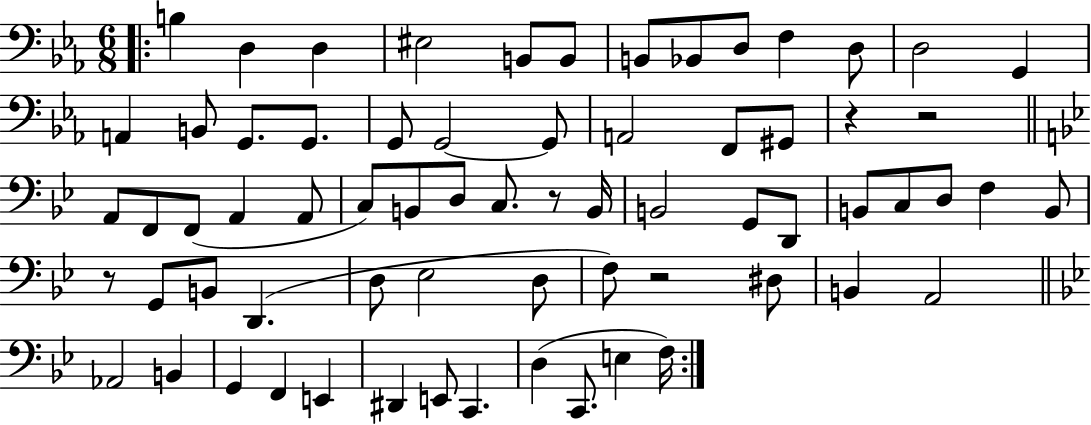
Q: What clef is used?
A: bass